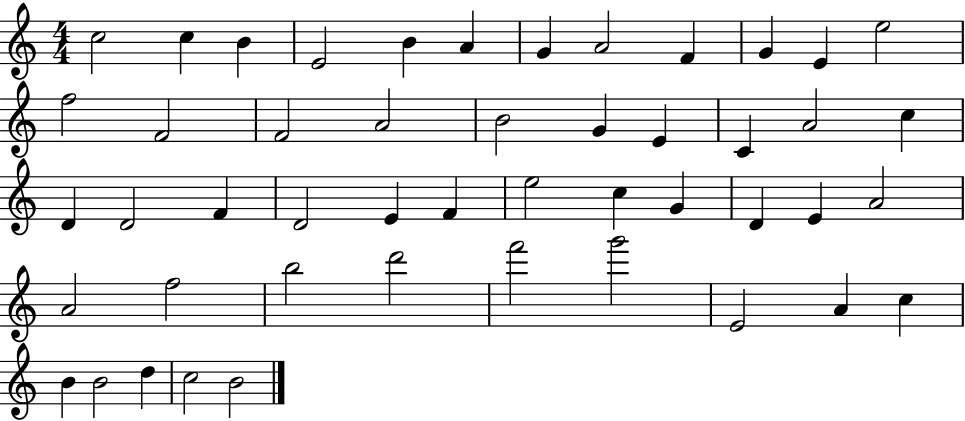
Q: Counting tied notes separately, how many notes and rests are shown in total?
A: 48